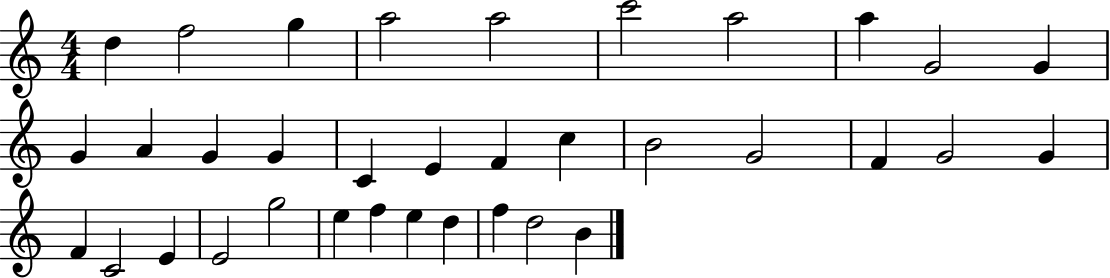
D5/q F5/h G5/q A5/h A5/h C6/h A5/h A5/q G4/h G4/q G4/q A4/q G4/q G4/q C4/q E4/q F4/q C5/q B4/h G4/h F4/q G4/h G4/q F4/q C4/h E4/q E4/h G5/h E5/q F5/q E5/q D5/q F5/q D5/h B4/q